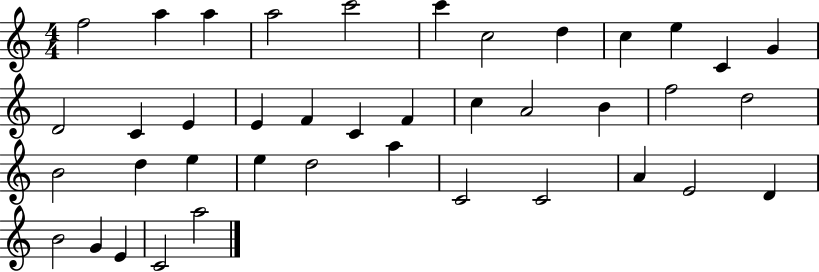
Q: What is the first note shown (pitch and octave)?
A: F5